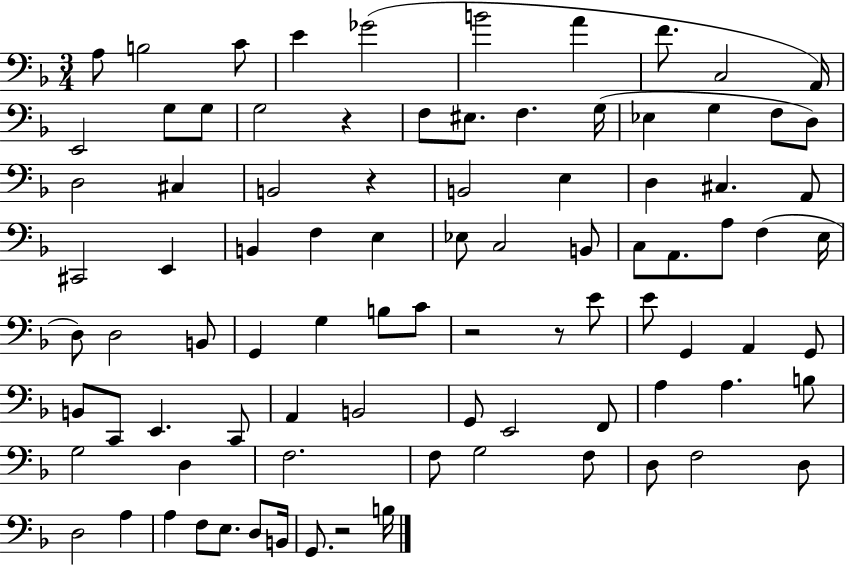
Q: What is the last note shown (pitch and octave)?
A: B3